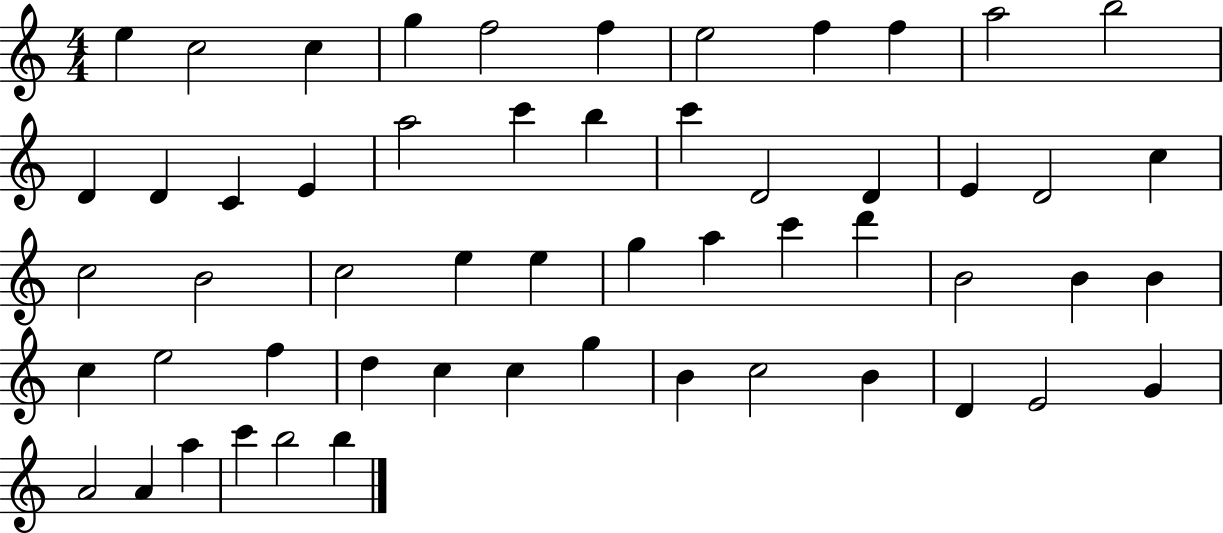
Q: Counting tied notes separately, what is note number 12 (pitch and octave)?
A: D4